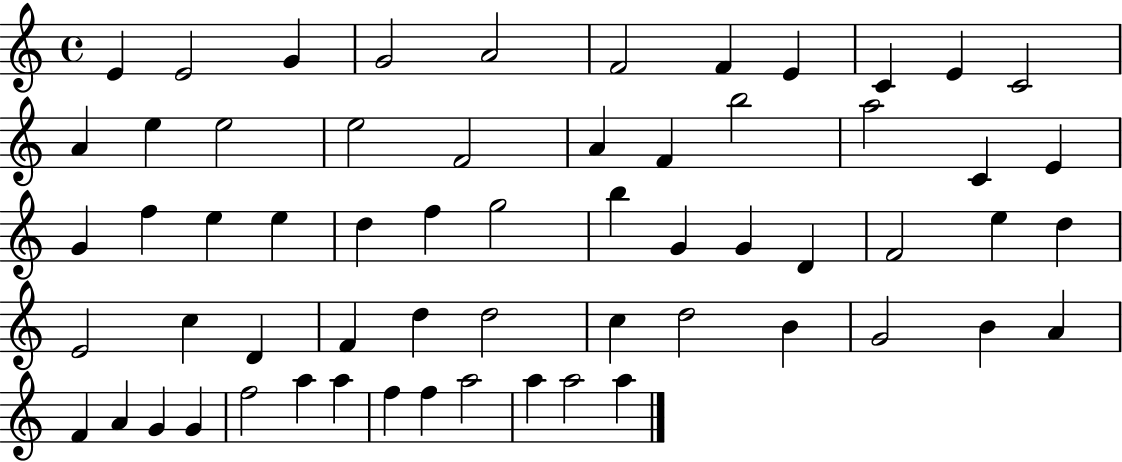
{
  \clef treble
  \time 4/4
  \defaultTimeSignature
  \key c \major
  e'4 e'2 g'4 | g'2 a'2 | f'2 f'4 e'4 | c'4 e'4 c'2 | \break a'4 e''4 e''2 | e''2 f'2 | a'4 f'4 b''2 | a''2 c'4 e'4 | \break g'4 f''4 e''4 e''4 | d''4 f''4 g''2 | b''4 g'4 g'4 d'4 | f'2 e''4 d''4 | \break e'2 c''4 d'4 | f'4 d''4 d''2 | c''4 d''2 b'4 | g'2 b'4 a'4 | \break f'4 a'4 g'4 g'4 | f''2 a''4 a''4 | f''4 f''4 a''2 | a''4 a''2 a''4 | \break \bar "|."
}